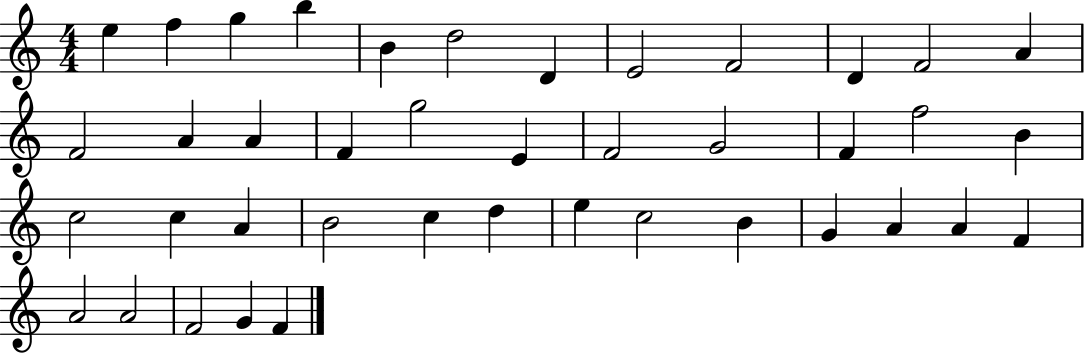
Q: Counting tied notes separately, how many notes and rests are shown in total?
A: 41